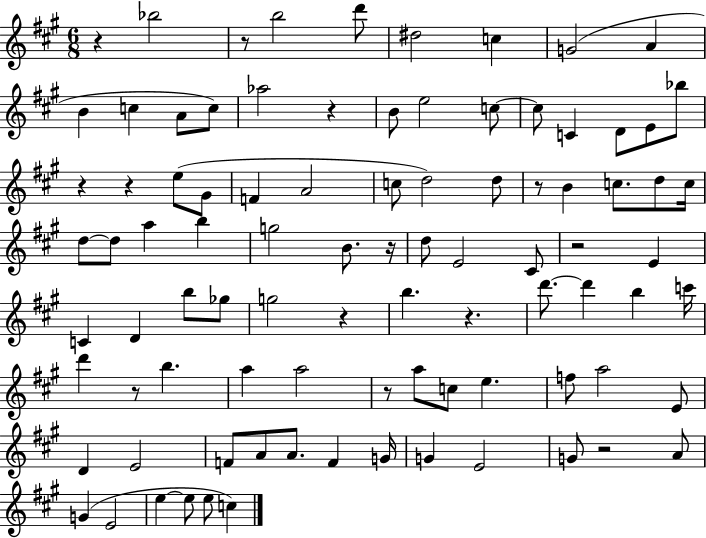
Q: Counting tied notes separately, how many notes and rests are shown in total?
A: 91